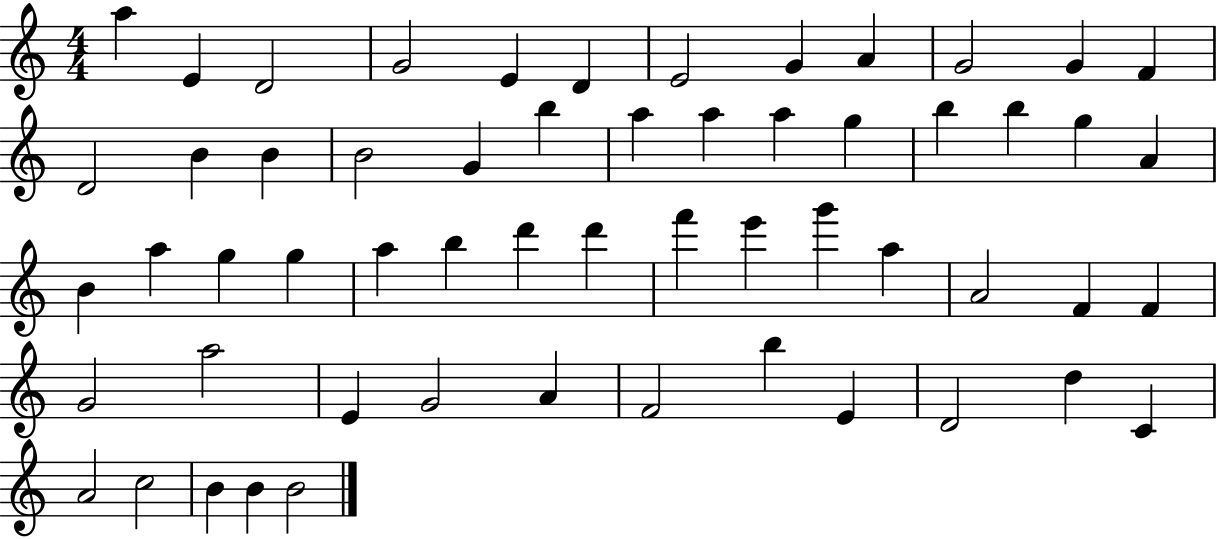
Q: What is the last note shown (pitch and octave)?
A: B4